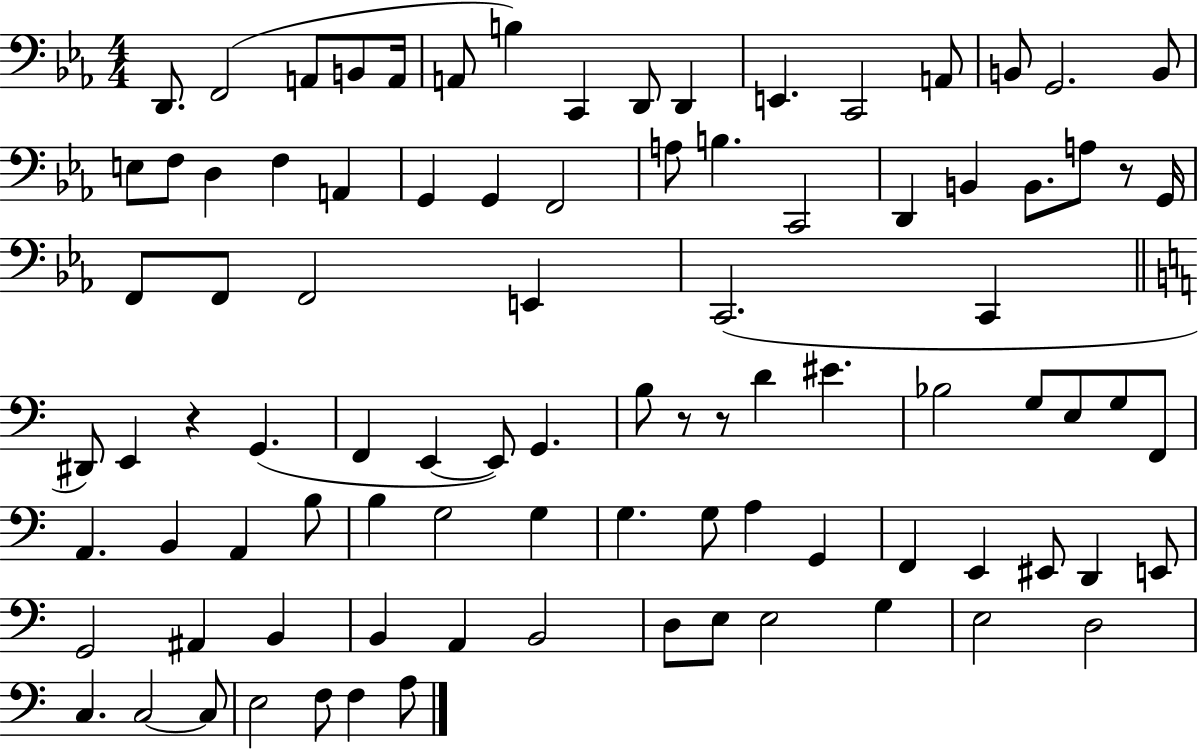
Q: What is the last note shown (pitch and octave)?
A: A3